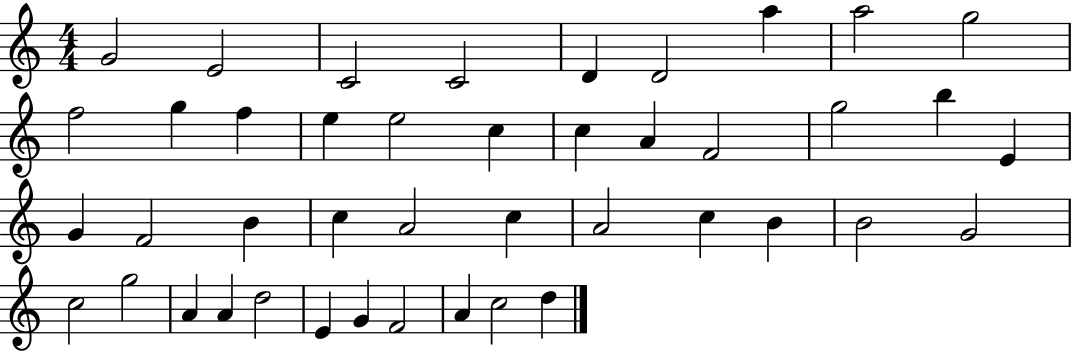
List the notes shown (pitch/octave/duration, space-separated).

G4/h E4/h C4/h C4/h D4/q D4/h A5/q A5/h G5/h F5/h G5/q F5/q E5/q E5/h C5/q C5/q A4/q F4/h G5/h B5/q E4/q G4/q F4/h B4/q C5/q A4/h C5/q A4/h C5/q B4/q B4/h G4/h C5/h G5/h A4/q A4/q D5/h E4/q G4/q F4/h A4/q C5/h D5/q